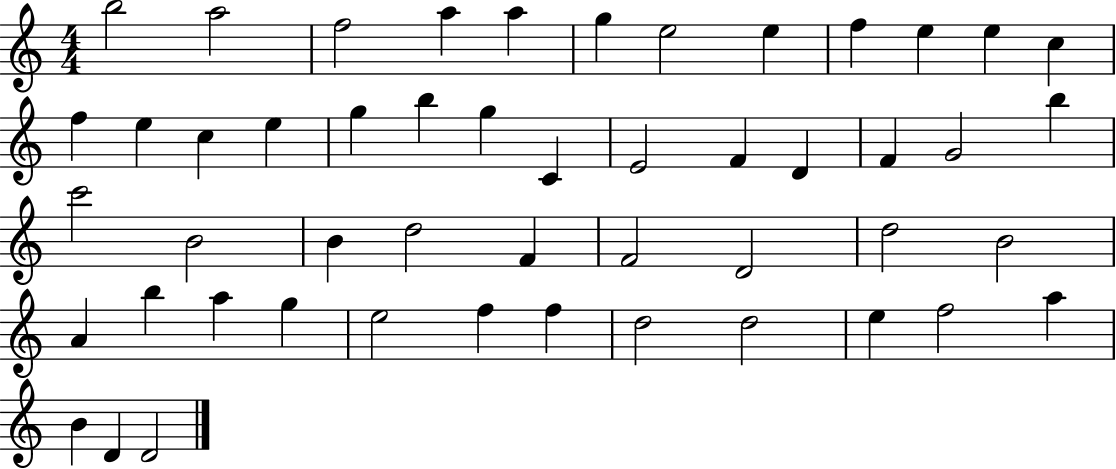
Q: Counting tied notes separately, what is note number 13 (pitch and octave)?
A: F5